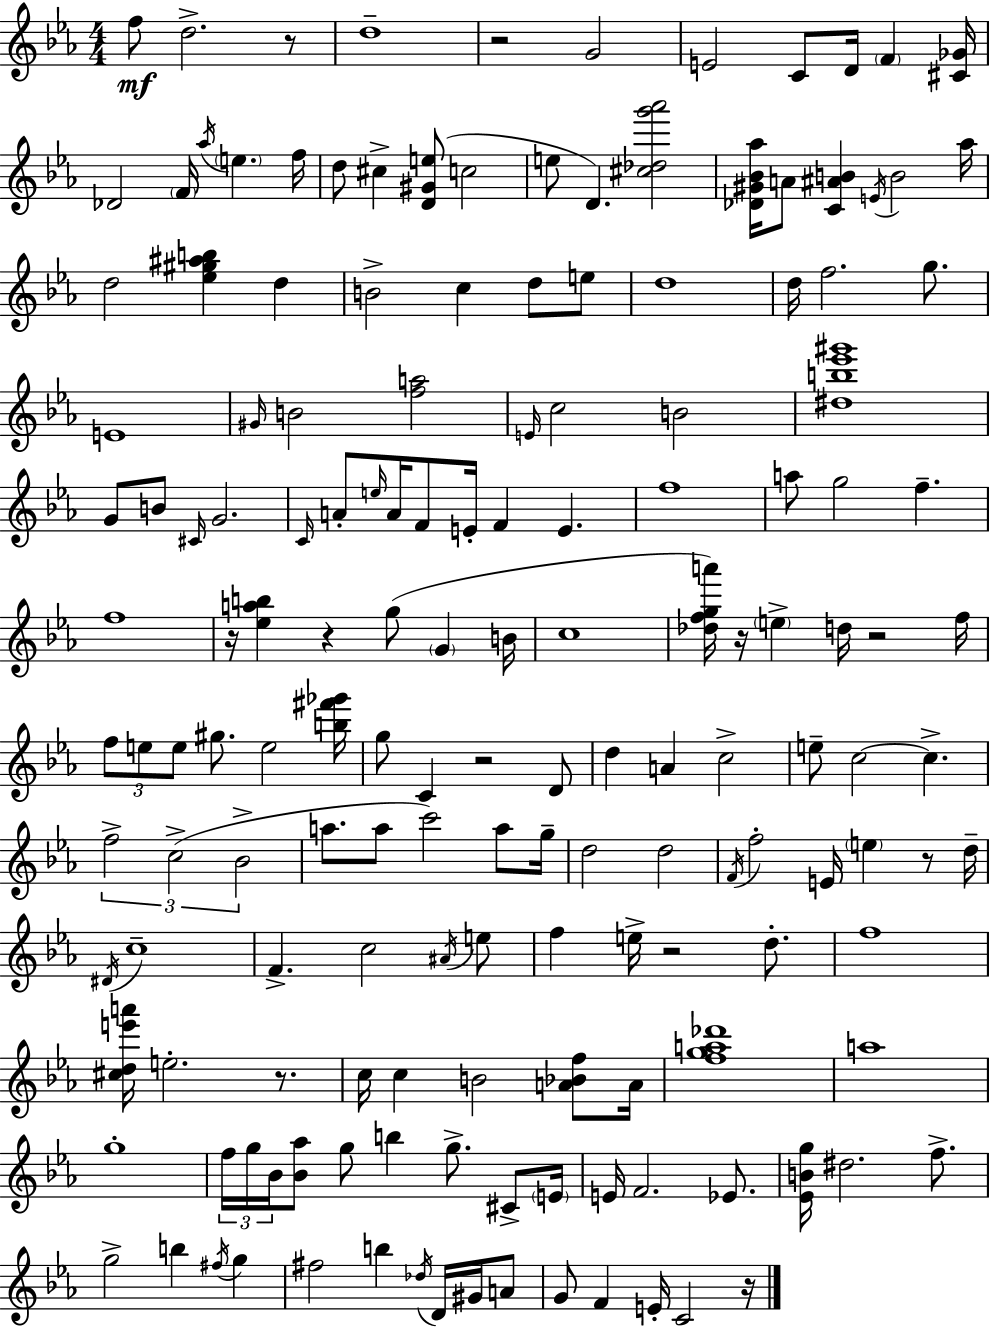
F5/e D5/h. R/e D5/w R/h G4/h E4/h C4/e D4/s F4/q [C#4,Gb4]/s Db4/h F4/s {Ab5/s} E5/q. F5/s D5/e C#5/q [D4,G#4,E5]/e C5/h E5/e D4/q. [C#5,Db5,G6,Ab6]/h [Db4,G#4,Bb4,Ab5]/s A4/e [C4,A#4,B4]/q {E4/s} B4/h Ab5/s D5/h [Eb5,G#5,A#5,B5]/q D5/q B4/h C5/q D5/e E5/e D5/w D5/s F5/h. G5/e. E4/w {G#4/s} B4/h [F5,A5]/h {E4/s} C5/h B4/h [D#5,B5,Eb6,G#6]/w G4/e B4/e {C#4/s} G4/h. {C4/s} A4/e {E5/s} A4/s F4/e E4/s F4/q E4/q. F5/w A5/e G5/h F5/q. F5/w R/s [Eb5,A5,B5]/q R/q G5/e G4/q B4/s C5/w [Db5,F5,G5,A6]/s R/s E5/q D5/s R/h F5/s 3(F5/e E5/e E5/e) G#5/e. E5/h [B5,F#6,Gb6]/s G5/e C4/q R/h D4/e D5/q A4/q C5/h E5/e C5/h C5/q. 3(F5/h C5/h Bb4/h) A5/e. A5/e C6/h A5/e G5/s D5/h D5/h {F4/s} F5/h E4/s E5/q R/e D5/s {D#4/s} C5/w F4/q. C5/h {A#4/s} E5/e F5/q E5/s R/h D5/e. F5/w [C#5,D5,E6,A6]/s E5/h. R/e. C5/s C5/q B4/h [A4,Bb4,F5]/e A4/s [F5,G5,A5,Db6]/w A5/w G5/w 3(F5/s G5/s Bb4/s) [Bb4,Ab5]/e G5/e B5/q G5/e. C#4/e E4/s E4/s F4/h. Eb4/e. [Eb4,B4,G5]/s D#5/h. F5/e. G5/h B5/q {F#5/s} G5/q F#5/h B5/q {Db5/s} D4/s G#4/s A4/e G4/e F4/q E4/s C4/h R/s